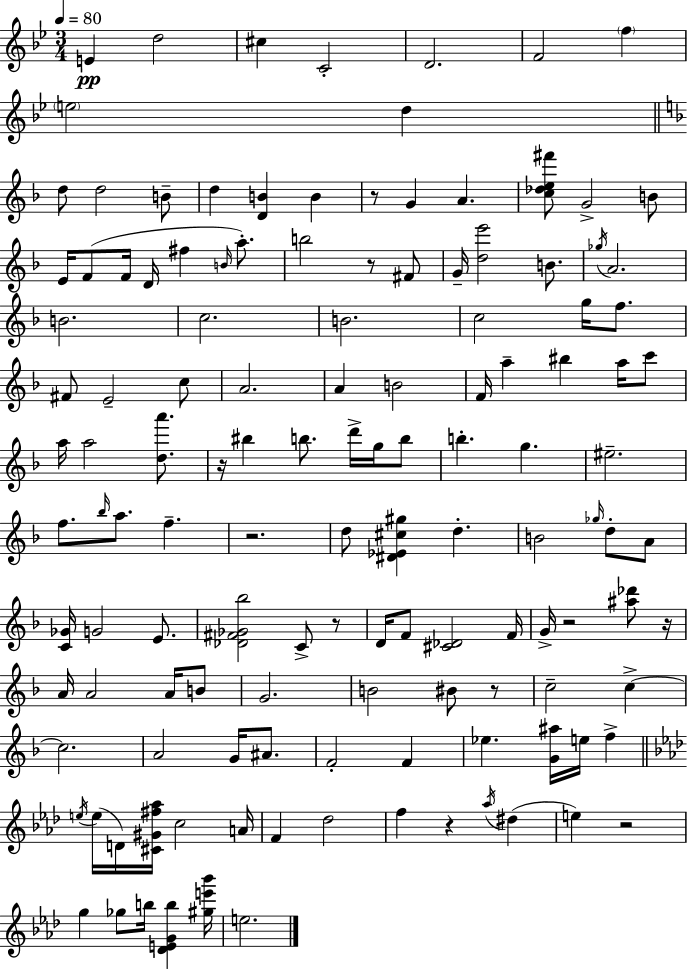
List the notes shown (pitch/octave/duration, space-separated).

E4/q D5/h C#5/q C4/h D4/h. F4/h F5/q E5/h D5/q D5/e D5/h B4/e D5/q [D4,B4]/q B4/q R/e G4/q A4/q. [C5,Db5,E5,F#6]/e G4/h B4/e E4/s F4/e F4/s D4/s F#5/q {B4/s} A5/e. B5/h R/e F#4/e G4/s [D5,E6]/h B4/e. {Gb5/s} A4/h. B4/h. C5/h. B4/h. C5/h G5/s F5/e. F#4/e E4/h C5/e A4/h. A4/q B4/h F4/s A5/q B#5/q A5/s C6/e A5/s A5/h [D5,A6]/e. R/s B#5/q B5/e. D6/s G5/s B5/e B5/q. G5/q. E#5/h. F5/e. {Bb5/s} A5/e. F5/q. R/h. D5/e [D#4,Eb4,C#5,G#5]/q D5/q. B4/h {Gb5/s} D5/e A4/e [C4,Gb4]/s G4/h E4/e. [Db4,F#4,Gb4,Bb5]/h C4/e R/e D4/s F4/e [C#4,Db4]/h F4/s G4/s R/h [A#5,Db6]/e R/s A4/s A4/h A4/s B4/e G4/h. B4/h B#4/e R/e C5/h C5/q C5/h. A4/h G4/s A#4/e. F4/h F4/q Eb5/q. [G4,A#5]/s E5/s F5/q {E5/s} E5/s D4/s [C#4,G#4,F#5,Ab5]/s C5/h A4/s F4/q Db5/h F5/q R/q {Ab5/s} D#5/q E5/q R/h G5/q Gb5/e B5/s [Db4,E4,G4,B5]/q [G#5,E6,Bb6]/s E5/h.